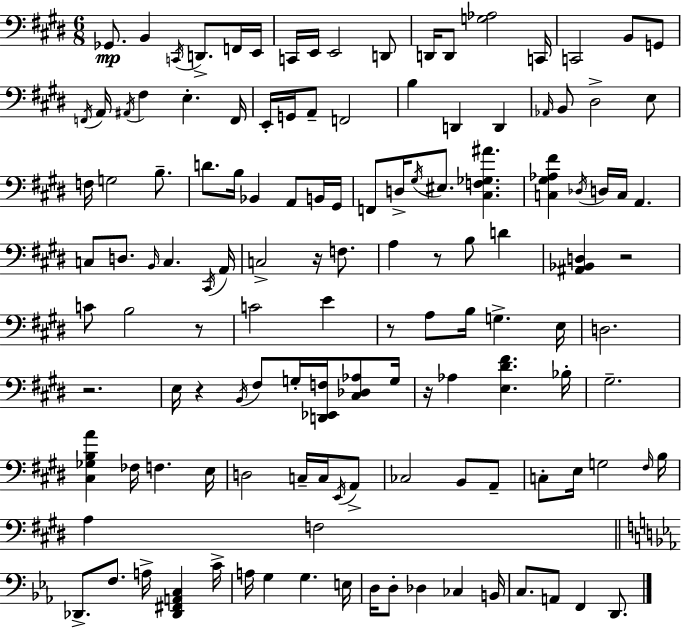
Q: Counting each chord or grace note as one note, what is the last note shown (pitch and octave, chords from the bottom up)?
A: D2